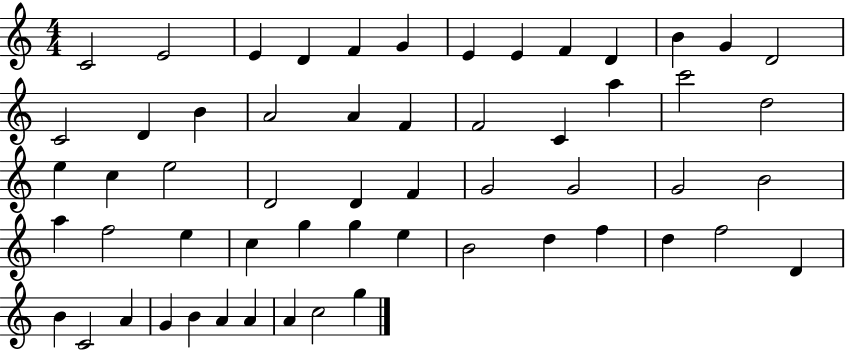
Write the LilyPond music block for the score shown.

{
  \clef treble
  \numericTimeSignature
  \time 4/4
  \key c \major
  c'2 e'2 | e'4 d'4 f'4 g'4 | e'4 e'4 f'4 d'4 | b'4 g'4 d'2 | \break c'2 d'4 b'4 | a'2 a'4 f'4 | f'2 c'4 a''4 | c'''2 d''2 | \break e''4 c''4 e''2 | d'2 d'4 f'4 | g'2 g'2 | g'2 b'2 | \break a''4 f''2 e''4 | c''4 g''4 g''4 e''4 | b'2 d''4 f''4 | d''4 f''2 d'4 | \break b'4 c'2 a'4 | g'4 b'4 a'4 a'4 | a'4 c''2 g''4 | \bar "|."
}